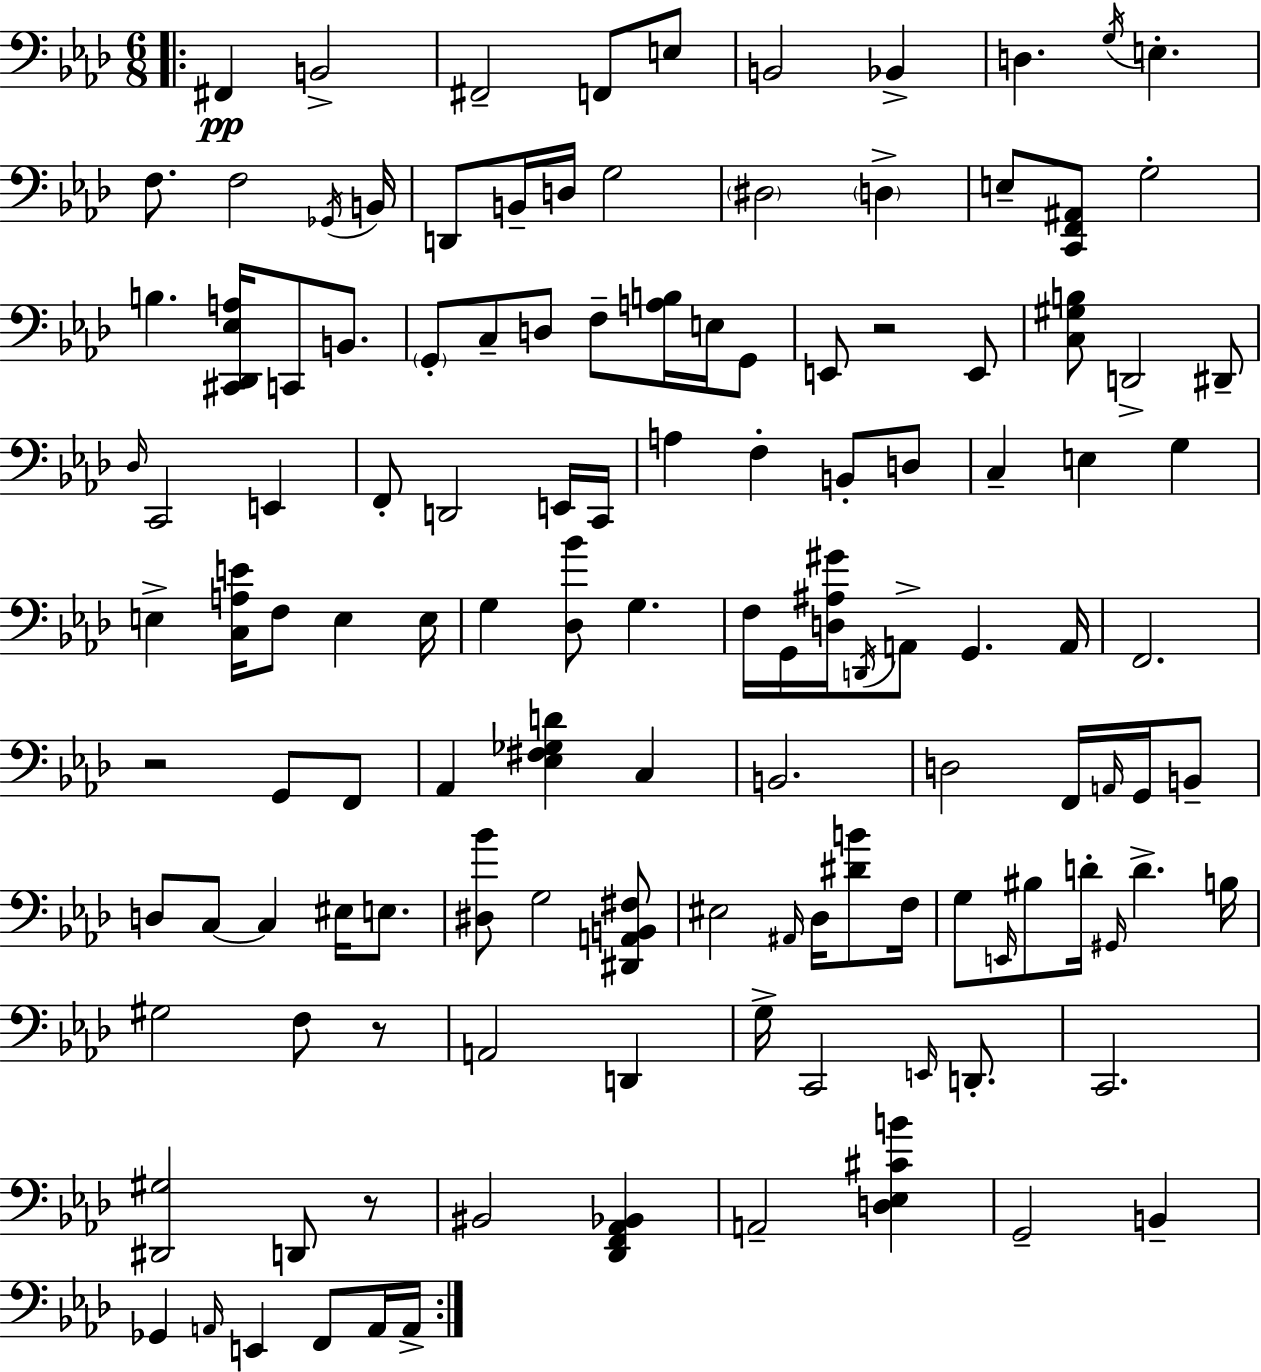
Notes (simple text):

F#2/q B2/h F#2/h F2/e E3/e B2/h Bb2/q D3/q. {G3/s} E3/q. F3/e. F3/h {Gb2/s} B2/s D2/e B2/s D3/s G3/h D#3/h D3/q E3/e [C2,F2,A#2]/e G3/h B3/q. [C#2,Db2,Eb3,A3]/s C2/e B2/e. G2/e C3/e D3/e F3/e [A3,B3]/s E3/s G2/e E2/e R/h E2/e [C3,G#3,B3]/e D2/h D#2/e {Db3/s} C2/h E2/q F2/e D2/h E2/s C2/s A3/q F3/q B2/e D3/e C3/q E3/q G3/q E3/q [C3,A3,E4]/s F3/e E3/q E3/s G3/q [Db3,Bb4]/e G3/q. F3/s G2/s [D3,A#3,G#4]/s {D2/s} A2/e G2/q. A2/s F2/h. R/h G2/e F2/e Ab2/q [Eb3,F#3,Gb3,D4]/q C3/q B2/h. D3/h F2/s {A2/s} G2/s B2/e D3/e C3/e C3/q E#3/s E3/e. [D#3,Bb4]/e G3/h [D#2,A2,B2,F#3]/e E#3/h {A#2/s} Db3/s [D#4,B4]/e F3/s G3/e {E2/s} B#3/e D4/s {G#2/s} D4/q. B3/s G#3/h F3/e R/e A2/h D2/q G3/s C2/h {E2/s} D2/e. C2/h. [D#2,G#3]/h D2/e R/e B#2/h [Db2,F2,Ab2,Bb2]/q A2/h [D3,Eb3,C#4,B4]/q G2/h B2/q Gb2/q {A2/s} E2/q F2/e A2/s A2/s